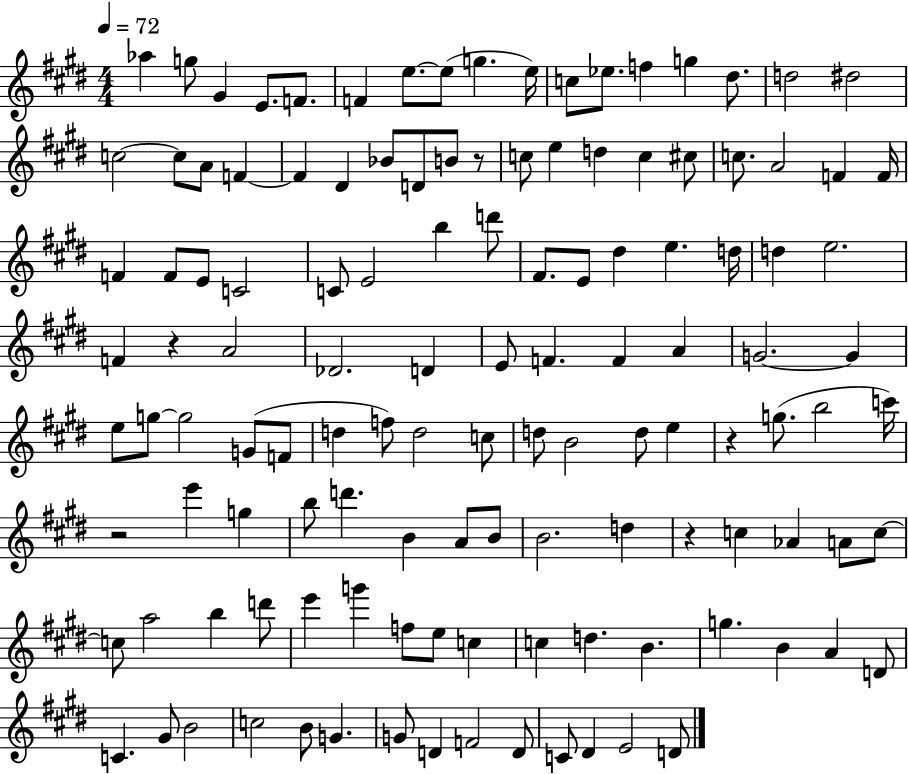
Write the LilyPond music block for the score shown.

{
  \clef treble
  \numericTimeSignature
  \time 4/4
  \key e \major
  \tempo 4 = 72
  aes''4 g''8 gis'4 e'8. f'8. | f'4 e''8.~ e''8( g''4. e''16) | c''8 ees''8. f''4 g''4 dis''8. | d''2 dis''2 | \break c''2~ c''8 a'8 f'4~ | f'4 dis'4 bes'8 d'8 b'8 r8 | c''8 e''4 d''4 c''4 cis''8 | c''8. a'2 f'4 f'16 | \break f'4 f'8 e'8 c'2 | c'8 e'2 b''4 d'''8 | fis'8. e'8 dis''4 e''4. d''16 | d''4 e''2. | \break f'4 r4 a'2 | des'2. d'4 | e'8 f'4. f'4 a'4 | g'2.~ g'4 | \break e''8 g''8~ g''2 g'8( f'8 | d''4 f''8) d''2 c''8 | d''8 b'2 d''8 e''4 | r4 g''8.( b''2 c'''16) | \break r2 e'''4 g''4 | b''8 d'''4. b'4 a'8 b'8 | b'2. d''4 | r4 c''4 aes'4 a'8 c''8~ | \break c''8 a''2 b''4 d'''8 | e'''4 g'''4 f''8 e''8 c''4 | c''4 d''4. b'4. | g''4. b'4 a'4 d'8 | \break c'4. gis'8 b'2 | c''2 b'8 g'4. | g'8 d'4 f'2 d'8 | c'8 dis'4 e'2 d'8 | \break \bar "|."
}